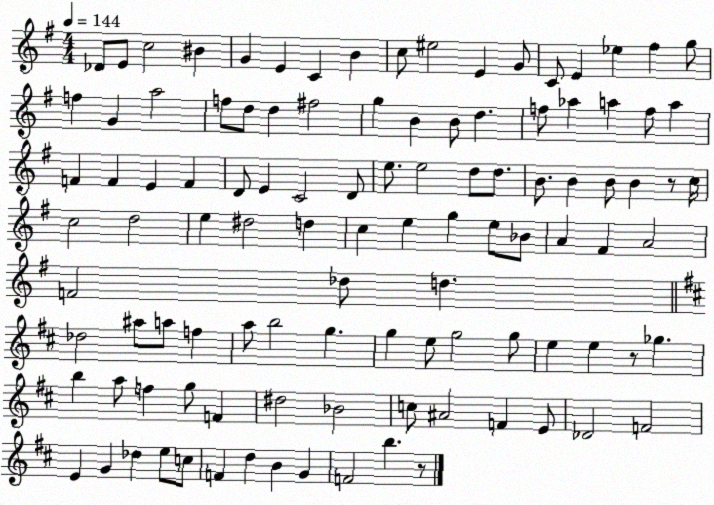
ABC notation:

X:1
T:
M:4/4
L:1/8
Q:1/4=144
K:G
_D E c4 ^B2 | G2 E2 C2 B2 | c ^e4 =E2 G | C E2 _e2 f2 g |
=f2 G2 a4 | =f d d2 ^f4 | g2 B2 B d3 | =f _a2 =a2 =f =a2 |
=F2 =F2 E2 =F2 | D E2 C4 D | e3/2 e4 d d3/2 | B3/2 B2 B B2 z c/2 |
c4 d4 | e2 ^d4 =d2 | c2 e2 g2 e _B | A2 F2 A4 |
=F4 _d =d3 ||
K:D
_d4 ^a =a =f2 | a b4 g3 | g2 e g4 g | e2 e2 z _g3 |
b2 a =f2 g =F2 | ^d4 _B4 | =c ^A4 =F2 E | _D4 =F4 |
E2 G2 _d2 e =c | =F2 d2 B2 G2 | =F4 b3 z |]